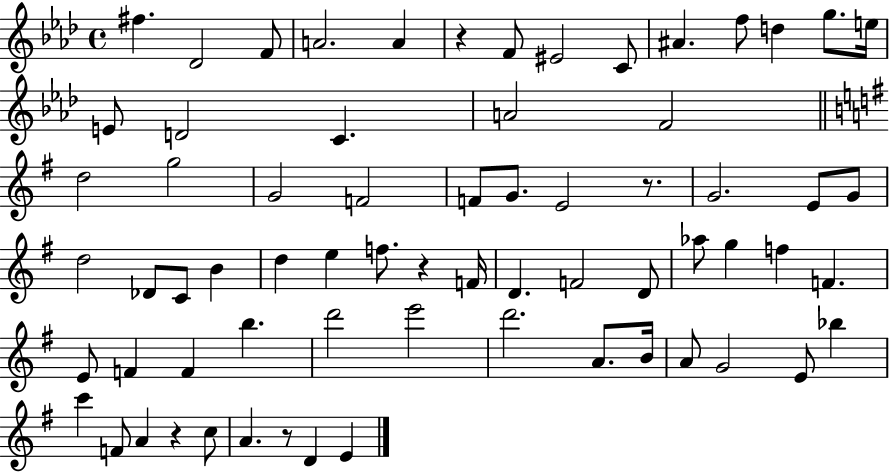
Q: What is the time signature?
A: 4/4